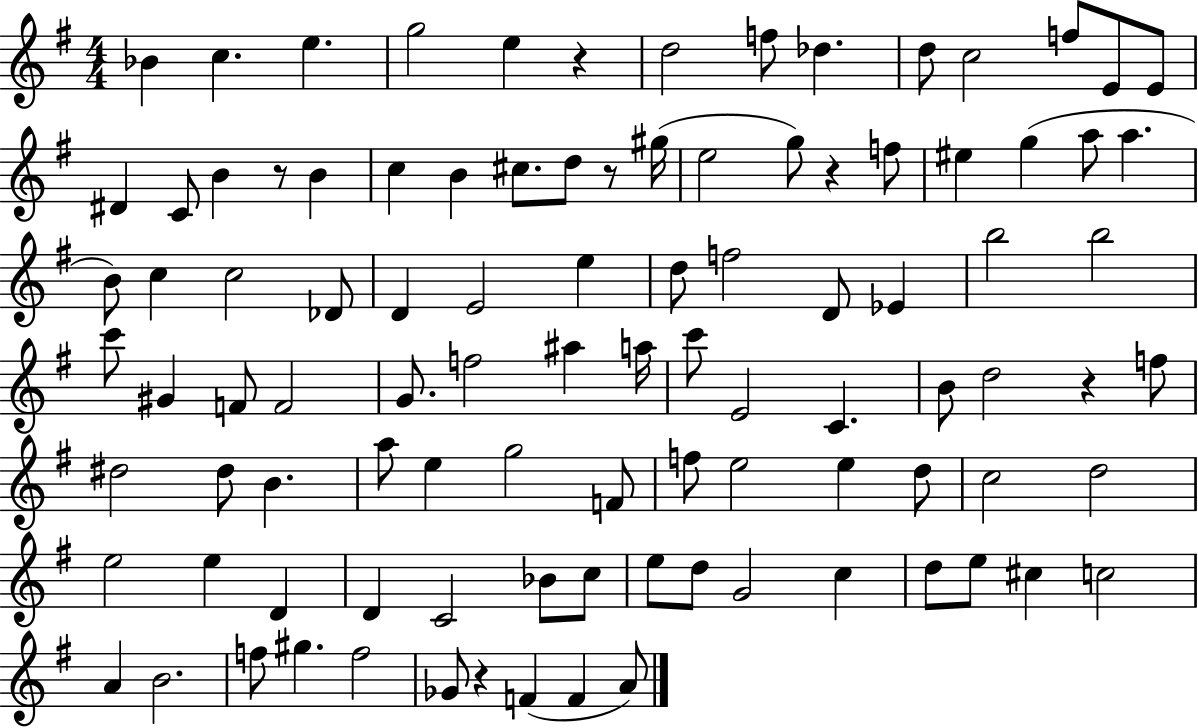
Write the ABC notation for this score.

X:1
T:
M:4/4
L:1/8
K:G
_B2 c3 e3 | g4 e2 z2 | d4 =f _d3 | d c4 =f E E |
^D2 C B2 z B2 | c2 B2 ^c3/2 d z (^g/2 | e4 g) z2 =f | ^e2 (g2 a a3 |
B) c2 c4 _D | D2 E4 e2 | d =f4 D _E2 | b4 b4 |
c' ^G2 =F =F4 | G3/2 =f4 ^a2 =a/2 | c' E4 C3 | B d4 z2 =f |
^d4 ^d B3 | a e2 g4 =F | =f e4 e2 d | c4 d4 |
e4 e2 D2 | D2 C4 _B c | e d G4 c2 | d e ^c2 =c4 |
A2 B6 | =f ^g3 =f4 | _G z2 (=F2 =F2 A) |]